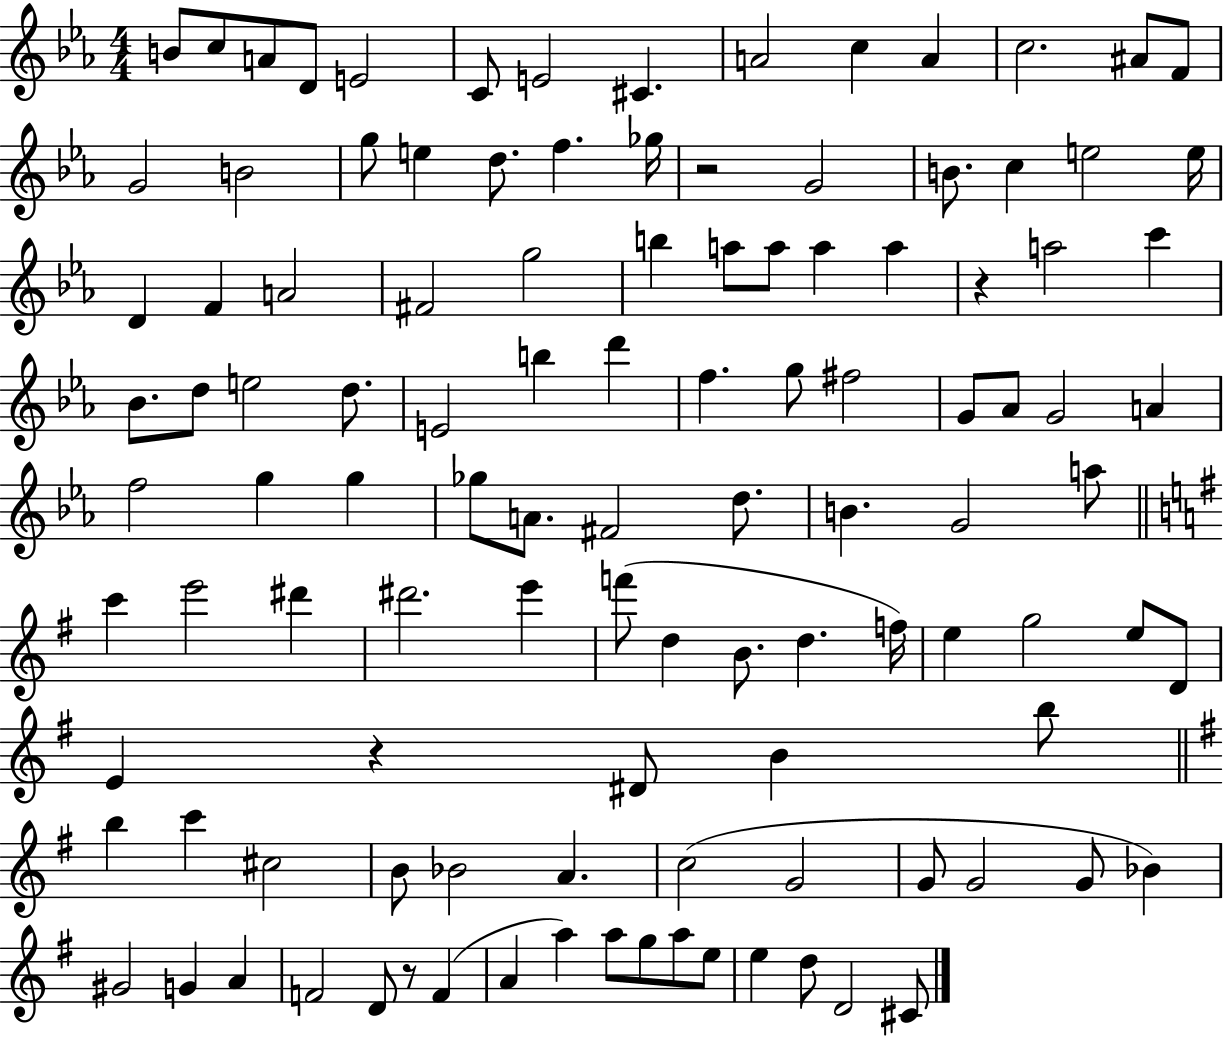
{
  \clef treble
  \numericTimeSignature
  \time 4/4
  \key ees \major
  b'8 c''8 a'8 d'8 e'2 | c'8 e'2 cis'4. | a'2 c''4 a'4 | c''2. ais'8 f'8 | \break g'2 b'2 | g''8 e''4 d''8. f''4. ges''16 | r2 g'2 | b'8. c''4 e''2 e''16 | \break d'4 f'4 a'2 | fis'2 g''2 | b''4 a''8 a''8 a''4 a''4 | r4 a''2 c'''4 | \break bes'8. d''8 e''2 d''8. | e'2 b''4 d'''4 | f''4. g''8 fis''2 | g'8 aes'8 g'2 a'4 | \break f''2 g''4 g''4 | ges''8 a'8. fis'2 d''8. | b'4. g'2 a''8 | \bar "||" \break \key g \major c'''4 e'''2 dis'''4 | dis'''2. e'''4 | f'''8( d''4 b'8. d''4. f''16) | e''4 g''2 e''8 d'8 | \break e'4 r4 dis'8 b'4 b''8 | \bar "||" \break \key g \major b''4 c'''4 cis''2 | b'8 bes'2 a'4. | c''2( g'2 | g'8 g'2 g'8 bes'4) | \break gis'2 g'4 a'4 | f'2 d'8 r8 f'4( | a'4 a''4) a''8 g''8 a''8 e''8 | e''4 d''8 d'2 cis'8 | \break \bar "|."
}